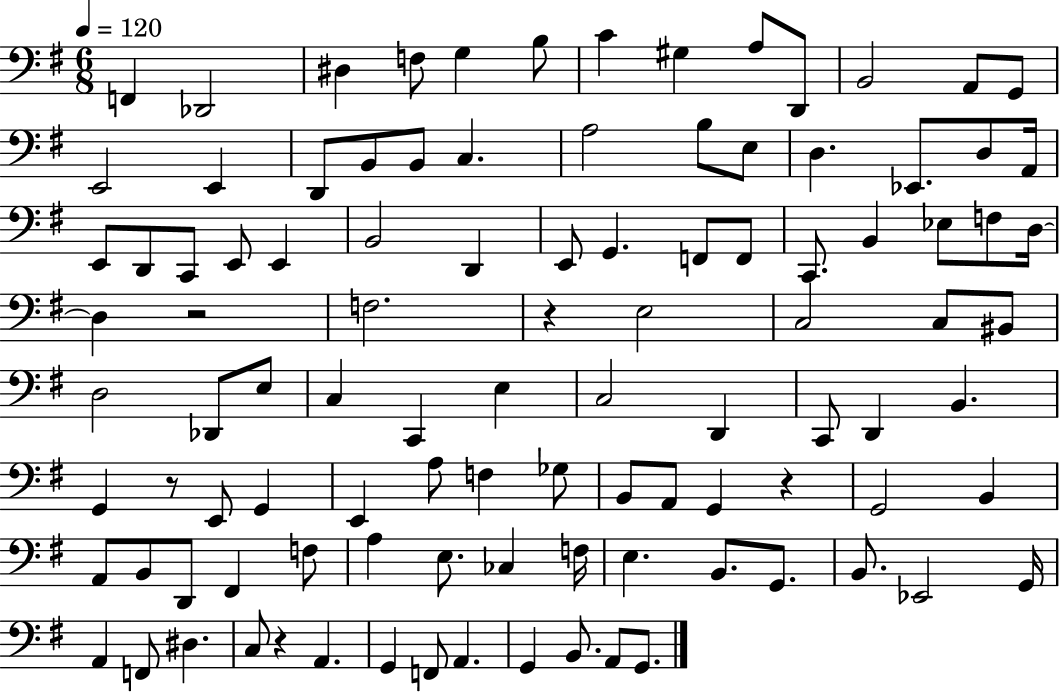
X:1
T:
M:6/8
L:1/8
Q:1/4=120
K:G clef=bass
=F,,2 _D,,4 | ^D,2 =F, G,2 B, | C2 ^G,2 A, D,, | B,,4 A,, G,, |
E,,4 E,,2 | D,, B,, B,, C,3 | A,4 B, E, | D,3 _E,,3/2 D, A,,/2 |
E,, D,, C,, E,, E,,2 | B,,4 D,,2 | E,, G,,3 =F,, =F,, | C,,3/2 B,,2 _E, =F, D,/2- |
D,2 z4 | =F,6 | z2 E,4 | C,4 C, ^B,, |
D,4 _D,, E, | C,2 C,,2 E,2 | C,4 D,,2 | C,, D,,2 B,,3 |
G,,2 z E,, G,,2 | E,,2 A, =F,2 _G, | B,, A,, G,,2 z2 | G,,4 B,,2 |
A,, B,, D,, F,,2 =F, | A,2 E,3/2 _C,2 =F,/2 | E,3 B,,3/2 G,,3/2 | B,,3/2 _E,,4 G,,/2 |
A,,2 =F,, ^D,3 | C, z2 A,,3 | G,,2 =F,, A,,3 | G,,2 B,,3/2 A,, G,,3/2 |]